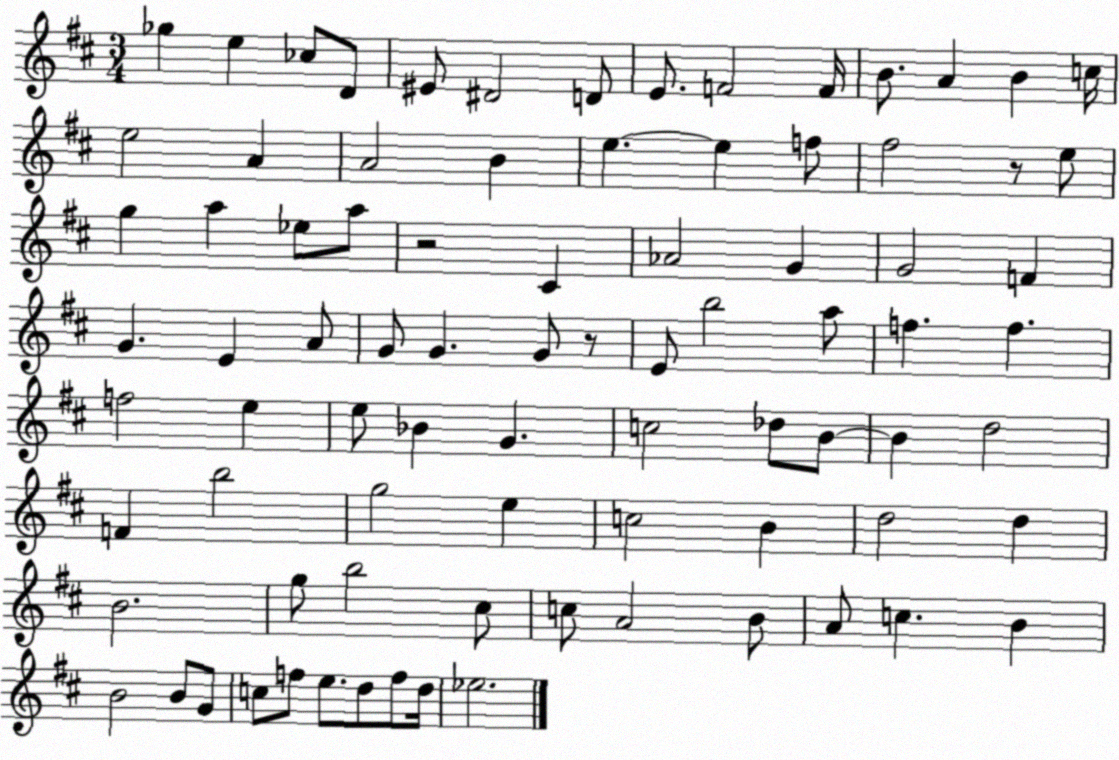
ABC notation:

X:1
T:
M:3/4
L:1/8
K:D
_g2 e2 _c D | ^E ^D4 =D | E3/2 =F4 =F/2 | B3/2 A2 B2 =c/2 |
e4 A2 | A4 B2 | e3- e2 =f | f4 z e |
g2 a2 _e a | z4 C2 | _A4 G2 | G4 =F2 |
G3 E2 A | G G3 G z | E b4 a | =f3 =f3 |
=f4 e2 | e _B2 G3 | =c4 _d B- | B2 d4 |
=F2 b4 | g4 e2 | =c4 B2 | d4 d2 |
B6 | g b4 c | =c A4 B | A =c3 B2 |
B4 B G | =c =f e3/2 d =f d/2 | _e6 |]